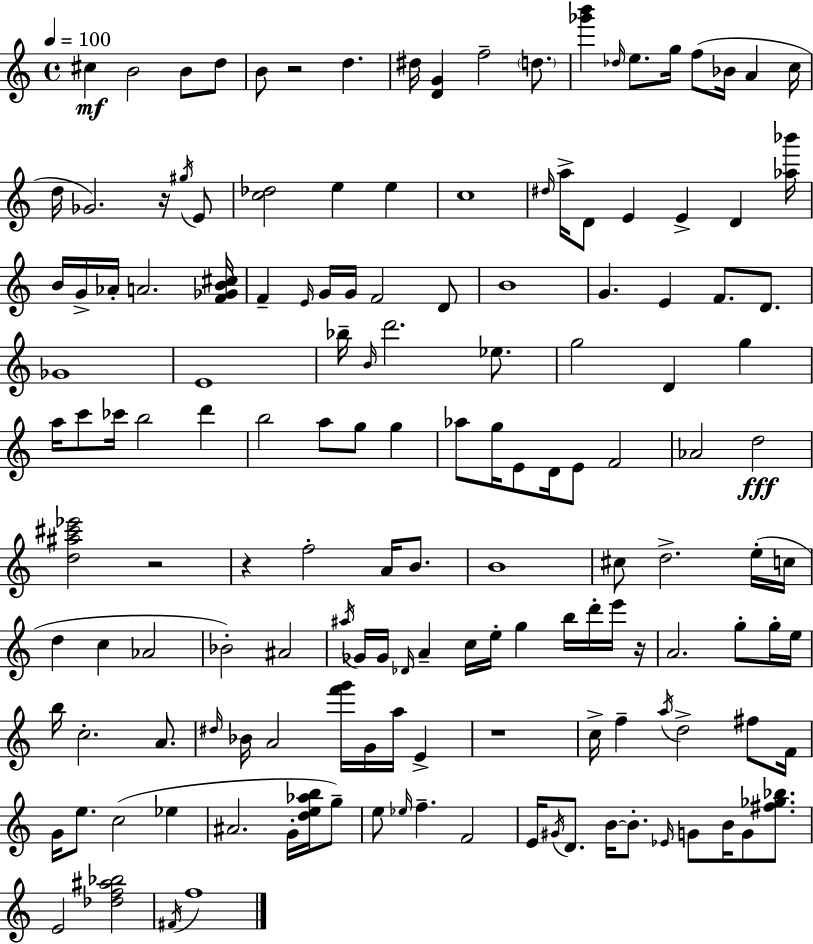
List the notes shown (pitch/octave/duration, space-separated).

C#5/q B4/h B4/e D5/e B4/e R/h D5/q. D#5/s [D4,G4]/q F5/h D5/e. [Gb6,B6]/q {Db5/s} E5/e. G5/s F5/e Bb4/s A4/q C5/s D5/s Gb4/h. R/s {G#5/s} E4/e [C5,Db5]/h E5/q E5/q C5/w {D#5/s} A5/s D4/e E4/q E4/q D4/q [Ab5,Bb6]/s B4/s G4/s Ab4/s A4/h. [F4,Gb4,B4,C#5]/s F4/q {E4/s} G4/s G4/s F4/h D4/e B4/w G4/q. E4/q F4/e. D4/e. Gb4/w E4/w Bb5/s {B4/s} D6/h. Eb5/e. G5/h D4/q G5/q A5/s C6/e Cb6/s B5/h D6/q B5/h A5/e G5/e G5/q Ab5/e G5/s E4/e D4/s E4/e F4/h Ab4/h D5/h [D5,A#5,C#6,Eb6]/h R/h R/q F5/h A4/s B4/e. B4/w C#5/e D5/h. E5/s C5/s D5/q C5/q Ab4/h Bb4/h A#4/h {A#5/s} Gb4/s Gb4/s {Db4/s} A4/q C5/s E5/s G5/q B5/s D6/s E6/s R/s A4/h. G5/e G5/s E5/s B5/s C5/h. A4/e. {D#5/s} Bb4/s A4/h [F6,G6]/s G4/s A5/s E4/q R/w C5/s F5/q {A5/s} D5/h F#5/e F4/s G4/s E5/e. C5/h Eb5/q A#4/h. G4/s [D5,E5,Ab5,B5]/s G5/e E5/e {Eb5/s} F5/q. F4/h E4/s {G#4/s} D4/e. B4/s B4/e. {Eb4/s} G4/e B4/s G4/e [F#5,Gb5,Bb5]/e. E4/h [Db5,F5,A#5,Bb5]/h {F#4/s} F5/w